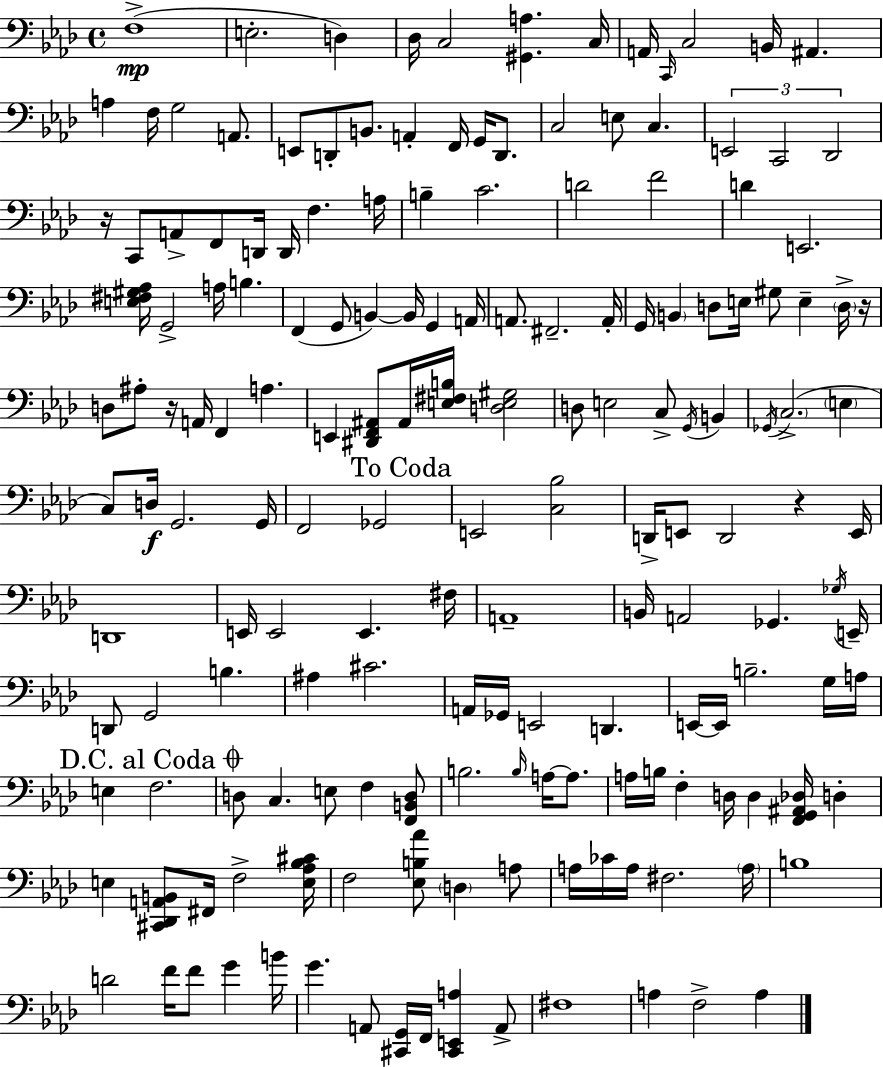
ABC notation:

X:1
T:
M:C
L:1/8
K:Ab clef=bass
(!mp!!accent!F,8 | .=E,6 =D,2) | D,/2 C,4 [^G,,=A,]3 C,/2 | =A,,/2 {C,,/2} C,4 =B,,/2 ^A,,3 |
=A,2 F,/2 G,4 =A,,3/2 | =E,, .=D,, =B,,3/2 .=A,,2 F,,/2 G,,/2 =D,,3/2 | C,4 =E, C,3 | (3=E,,4 C,,4 D,,4 |
z/2 C,, !accent!=A,, F,, =D,,/2 =D,,/2 F,3 =A,/2 | !tenuto!=B,2 C6 | =D4 F4 | =D2 =E,,6 |
[=E,^F,^G,A,]/2 !accent!=G,,4 =A,/2 =B,3 | (F,,2 G,, =B,,2-) =B,,/2 G,,2 =A,,/2 | =A,,3/2 !tenuto!^F,,6 .=A,,/2 | G,,/2 =B,,2 =D, =E,/2 ^G, !tenuto!=E,2 !accent!=D,/2 z/2 |
=D, .^A, z/2 =A,,/2 F,,2 =A,3 | =E,,2 [^D,,F,,^A,,] ^A,,/2 [=E,^F,=B,]/2 [=D,=E,^G,]4 | =D, =E,4 !accent!C, {/G,,/2} =B,,2 | {/_G,,/2} (!accent!C,6 =E,2 |
C,) !f!=D,/2 G,,6 G,,/2 | F,,4 _G,,4 "^To Coda"| =E,,4 [C,B,]4 | !accent!=D,,/2 =E,, =D,,4 z2 =E,,/2 |
=D,,8 | =E,,/2 =E,,4 =E,,3 ^F,/2 | !tenuto!=A,,8 | =B,,/2 =A,,4 _G,,3 {/_G,/2} !tenuto!=E,,/2 |
=D,, G,,4 =B,3 | ^A,2 ^C6 | =A,,/2 _G,,/2 =E,,4 =D,,3 | =E,,/2- =E,,/2 !tenuto!=B,6 G,/2 =A,/2 |
=E,2 F,6 "^D.C. al Coda"| !coda!=D, C,3 =E, F,2 [F,,=B,,=D,] | =B,6 {=B,/2} =A,/2- =A,3/2 | =A,/2 =B,/2 .F,2 =D,/2 =D,2 [F,,G,,^A,,_D,]/2 .=D,2 |
=E,2 [^C,,D,,=A,,=B,,] ^F,,/2 !accent!=F,4 [=E,_A,_B,^C]/2 | F,4 [E,=B,A] =D,2 =A, | =A,/2 _C/2 =A,/2 ^F,6 =A,/2 | =B,8 |
=D4 F/2 F G2 =B/2 | G3 =A,, [^C,,G,,]/2 F,,/2 [^C,,=E,,=A,]2 !accent!=A,, | ^F,8 | =A,2 !accent!F,4 =A,2 |]